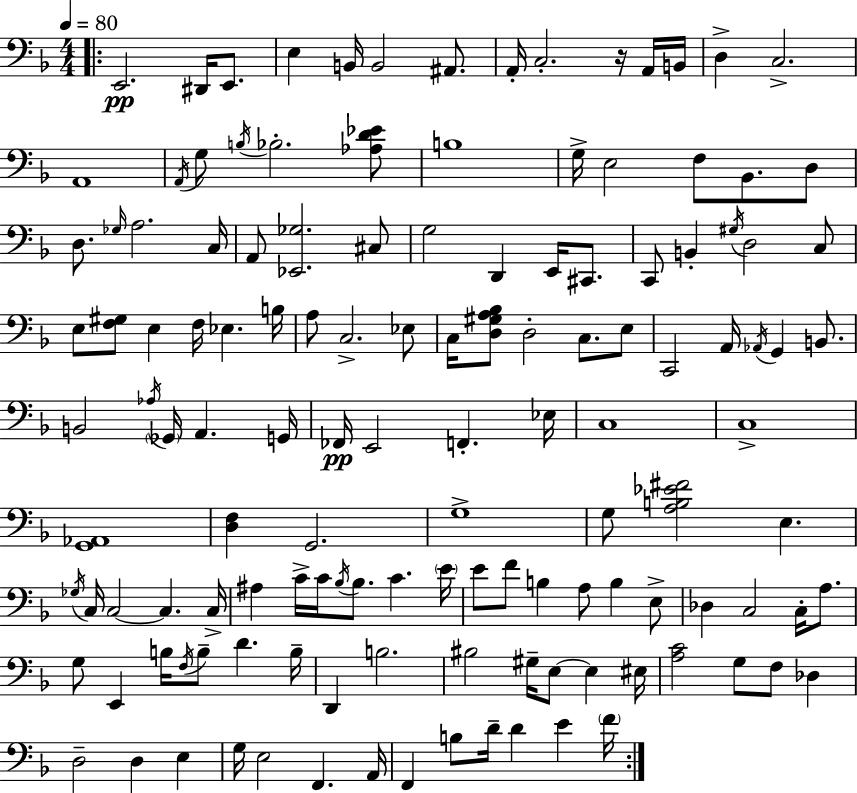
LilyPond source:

{
  \clef bass
  \numericTimeSignature
  \time 4/4
  \key d \minor
  \tempo 4 = 80
  \repeat volta 2 { \bar ".|:" e,2.\pp dis,16 e,8. | e4 b,16 b,2 ais,8. | a,16-. c2.-. r16 a,16 b,16 | d4-> c2.-> | \break a,1 | \acciaccatura { a,16 } g8 \acciaccatura { b16 } bes2.-. <aes d' ees'>8 | b1 | g16-> e2 f8 bes,8. d8 | \break d8. \grace { ges16 } a2. c16 | a,8 <ees, ges>2. cis8 | g2 d,4 e,16 cis,8. | c,8 b,4-. \acciaccatura { gis16 } d2 c8 | \break e8 <f gis>8 e4 f16 ees4. b16 | a8 c2.-> ees8 | c16 <d gis a bes>8 d2-. c8. e8 | c,2 a,16 \acciaccatura { aes,16 } g,4 b,8. | \break b,2 \acciaccatura { aes16 } \parenthesize ges,16 a,4. g,16 | fes,16\pp e,2 f,4.-. ees16 | c1 | c1-> | \break <g, aes,>1 | <d f>4 g,2. | g1-> | g8 <a b ees' fis'>2 e4. | \break \acciaccatura { ges16 } c16 c2~ c4. c16-> | ais4 c'16-> c'16 \acciaccatura { bes16 } bes8. c'4. \parenthesize e'16 | e'8 f'8 b4 a8 b4 e8-> | des4 c2 c16-. a8. | \break g8 e,4 b16 \acciaccatura { f16 } b8-- d'4. b16-- | d,4 b2. | bis2 gis16-- e8~ e4 eis16 | <a c'>2 g8 f8 des4 | \break d2-- d4 e4 | g16 e2 f,4. a,16 | f,4 b8 d'16-- d'4 e'4 \parenthesize f'16 | }
}